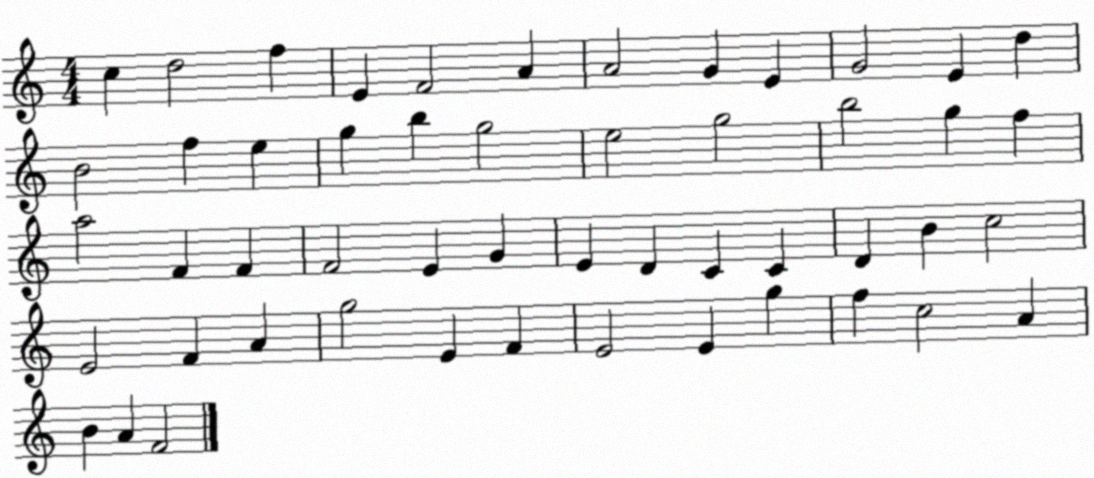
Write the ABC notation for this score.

X:1
T:
M:4/4
L:1/8
K:C
c2 d4 f2 | E2 F4 A2 | A4 G2 E2 | G4 E2 d2 |
B4 f2 e2 | g2 b2 g4 | e4 g4 | b4 g2 f2 |
a4 F2 F2 | F4 E2 G2 | E2 D2 C2 C2 | D2 B2 c4 |
E4 F2 A2 | g4 E2 F2 | E4 E2 g2 | f2 c4 A2 |
B2 A2 F4 |]